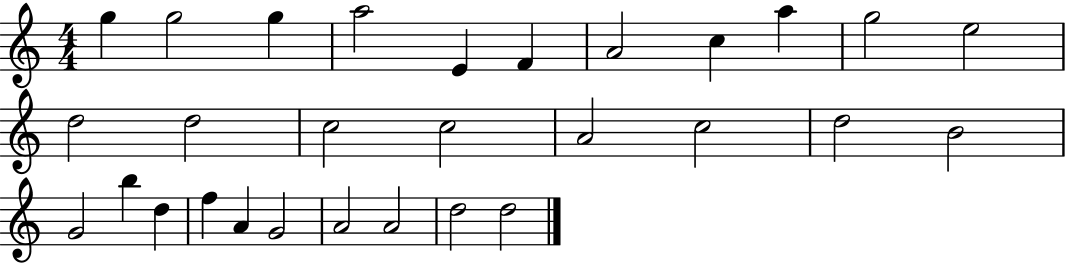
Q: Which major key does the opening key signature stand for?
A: C major